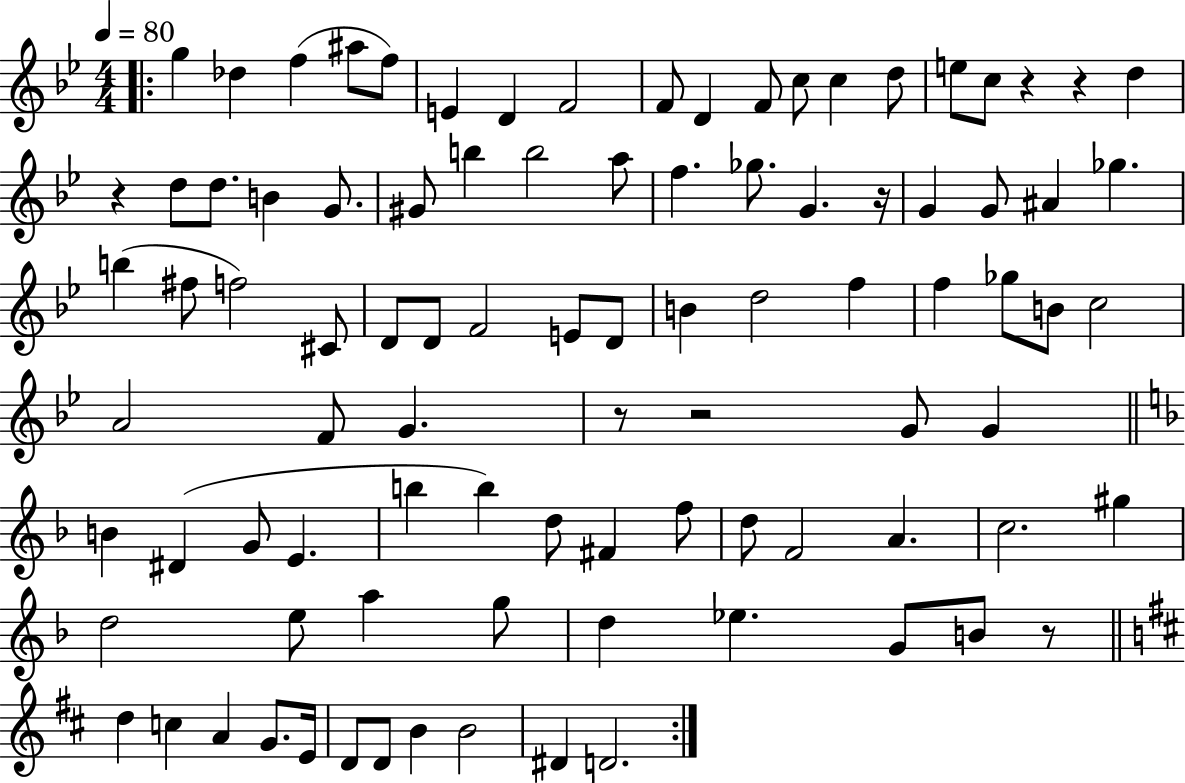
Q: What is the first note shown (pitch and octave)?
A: G5